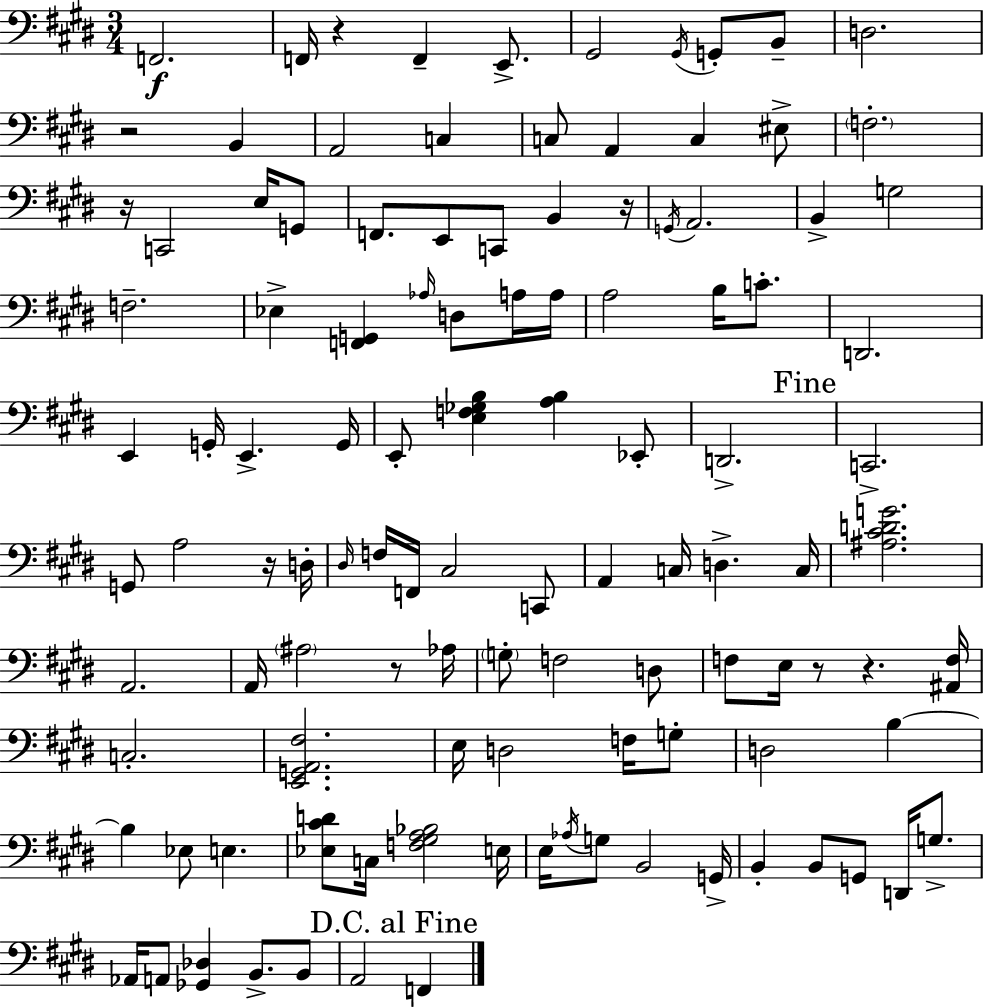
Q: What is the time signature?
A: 3/4